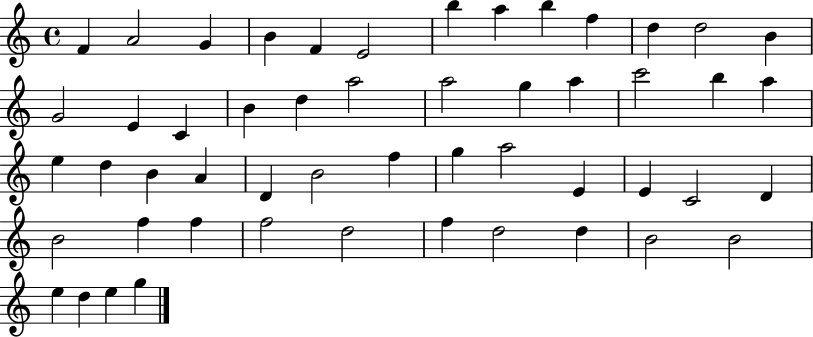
F4/q A4/h G4/q B4/q F4/q E4/h B5/q A5/q B5/q F5/q D5/q D5/h B4/q G4/h E4/q C4/q B4/q D5/q A5/h A5/h G5/q A5/q C6/h B5/q A5/q E5/q D5/q B4/q A4/q D4/q B4/h F5/q G5/q A5/h E4/q E4/q C4/h D4/q B4/h F5/q F5/q F5/h D5/h F5/q D5/h D5/q B4/h B4/h E5/q D5/q E5/q G5/q